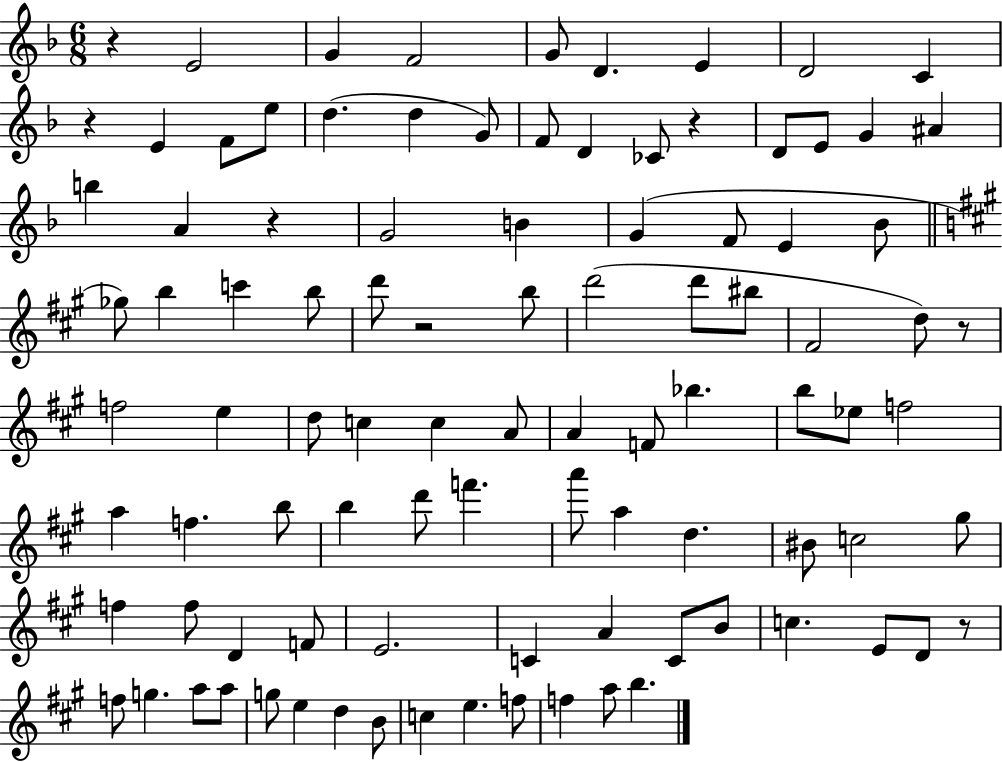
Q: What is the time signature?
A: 6/8